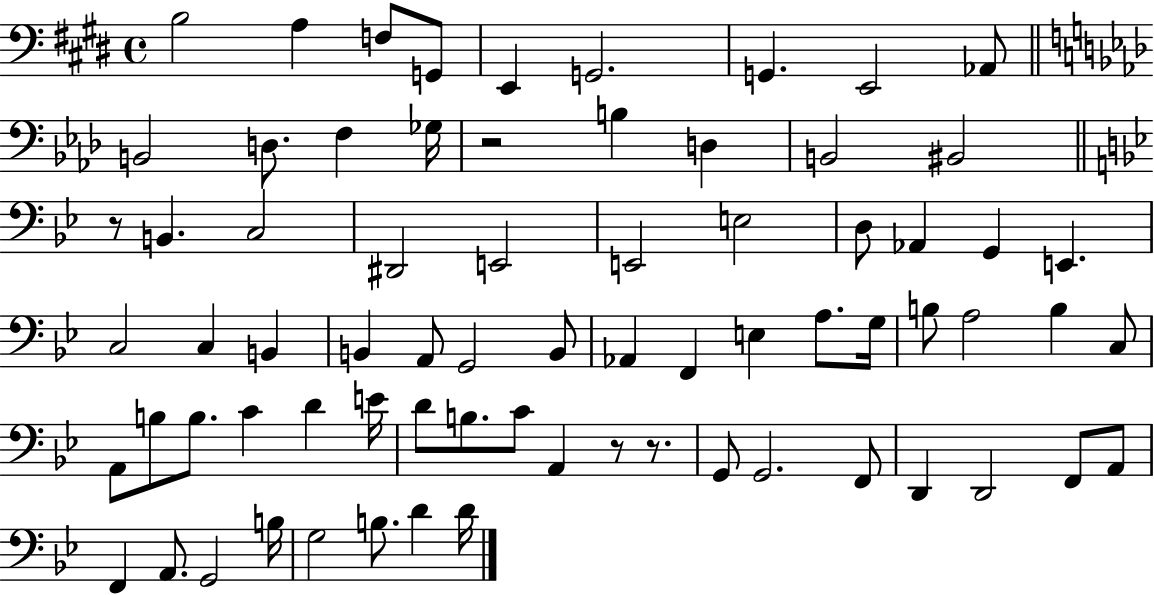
B3/h A3/q F3/e G2/e E2/q G2/h. G2/q. E2/h Ab2/e B2/h D3/e. F3/q Gb3/s R/h B3/q D3/q B2/h B#2/h R/e B2/q. C3/h D#2/h E2/h E2/h E3/h D3/e Ab2/q G2/q E2/q. C3/h C3/q B2/q B2/q A2/e G2/h B2/e Ab2/q F2/q E3/q A3/e. G3/s B3/e A3/h B3/q C3/e A2/e B3/e B3/e. C4/q D4/q E4/s D4/e B3/e. C4/e A2/q R/e R/e. G2/e G2/h. F2/e D2/q D2/h F2/e A2/e F2/q A2/e. G2/h B3/s G3/h B3/e. D4/q D4/s